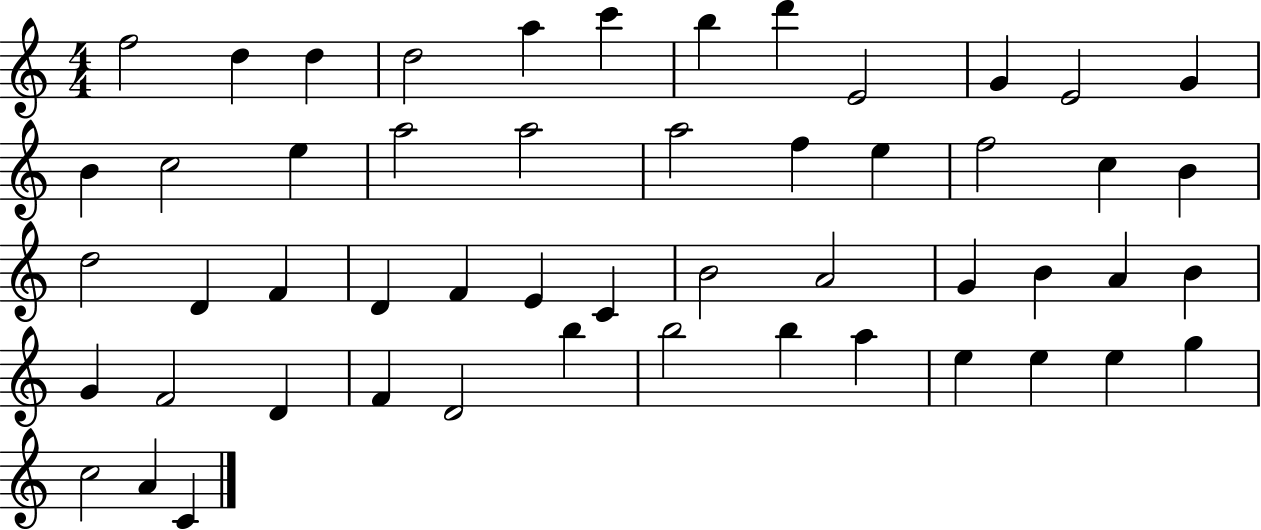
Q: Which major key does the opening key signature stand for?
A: C major